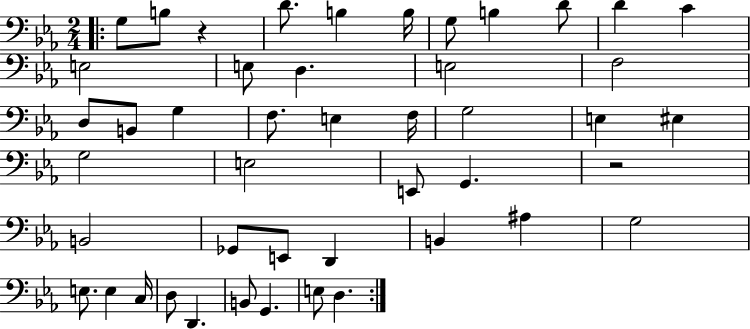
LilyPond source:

{
  \clef bass
  \numericTimeSignature
  \time 2/4
  \key ees \major
  \repeat volta 2 { \bar ".|:" g8 b8 r4 | d'8. b4 b16 | g8 b4 d'8 | d'4 c'4 | \break e2 | e8 d4. | e2 | f2 | \break d8 b,8 g4 | f8. e4 f16 | g2 | e4 eis4 | \break g2 | e2 | e,8 g,4. | r2 | \break b,2 | ges,8 e,8 d,4 | b,4 ais4 | g2 | \break e8. e4 c16 | d8 d,4. | b,8 g,4. | e8 d4. | \break }
}